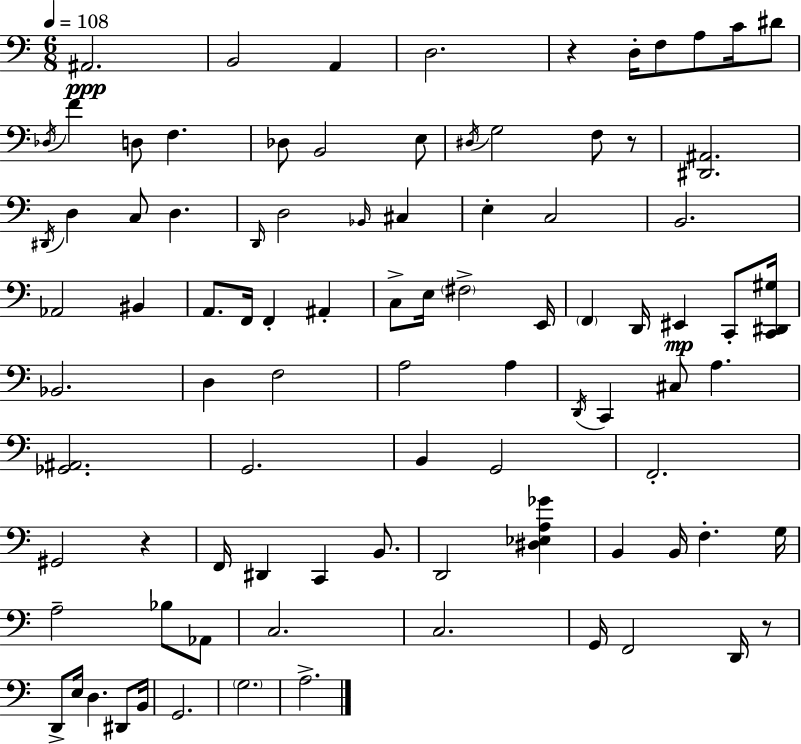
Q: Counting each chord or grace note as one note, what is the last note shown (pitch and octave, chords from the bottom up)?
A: A3